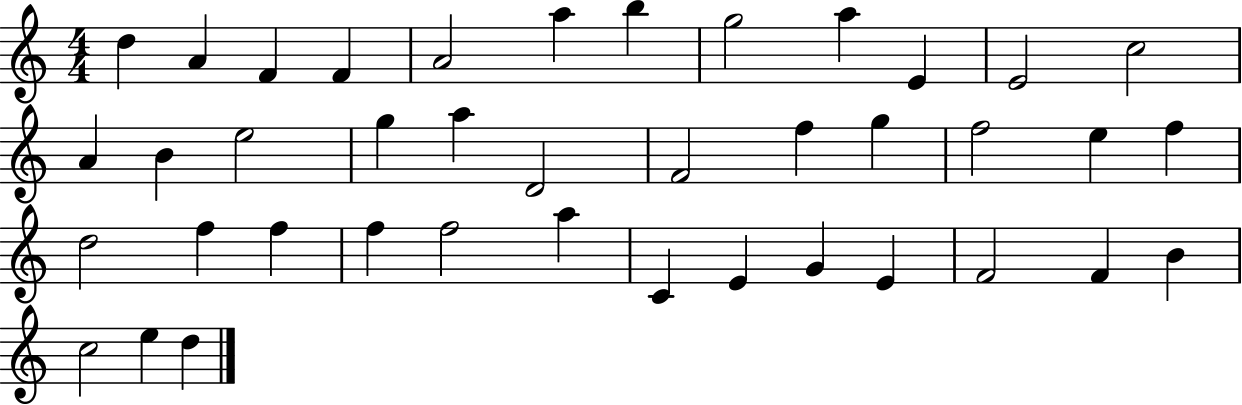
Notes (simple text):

D5/q A4/q F4/q F4/q A4/h A5/q B5/q G5/h A5/q E4/q E4/h C5/h A4/q B4/q E5/h G5/q A5/q D4/h F4/h F5/q G5/q F5/h E5/q F5/q D5/h F5/q F5/q F5/q F5/h A5/q C4/q E4/q G4/q E4/q F4/h F4/q B4/q C5/h E5/q D5/q